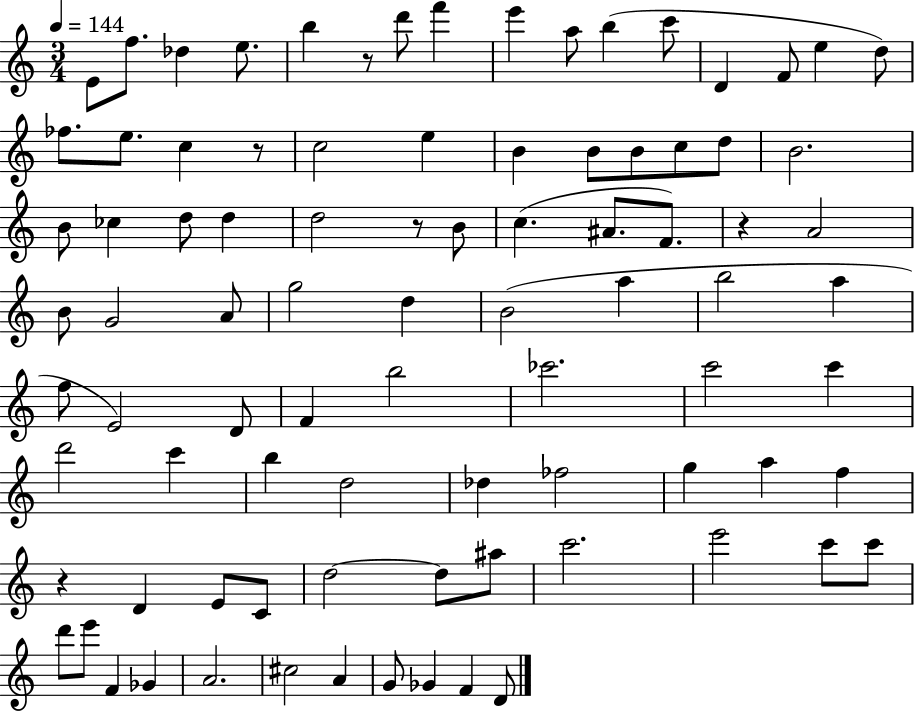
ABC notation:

X:1
T:
M:3/4
L:1/8
Q:1/4=144
K:C
E f3/2 _d2 e3/2 | b2 z d' f'2 | e'2 a (b2 c' | D2 F e2 d) |
_f3/2 e3/2 c2 z | c4 e2 | B2 B B c d | B6 |
B _c2 d d2 | d4 z B | (c3 ^A3/2 F3/2) | z2 A4 |
B G4 A | g4 d2 | (B4 a2 | b4 a2 |
f E4) D | F2 b4 | _c'6 | c'4 c'2 |
d'4 c'2 | b2 d4 | _d2 _f4 | g2 a2 f2 |
z2 D2 E C | d4- d ^a | c'6 | e'4 c' c' |
d' e' F2 _G2 | A6 | ^c4 A2 | G _G2 F2 D |]